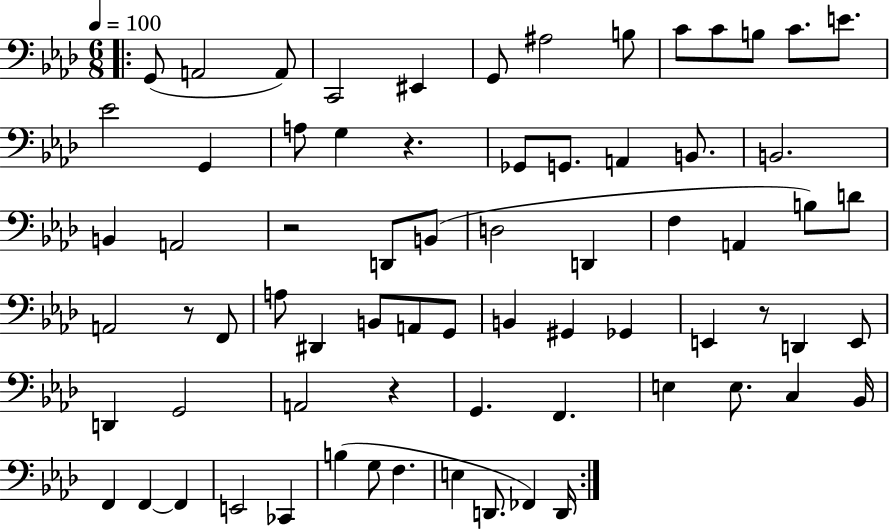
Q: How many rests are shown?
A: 5